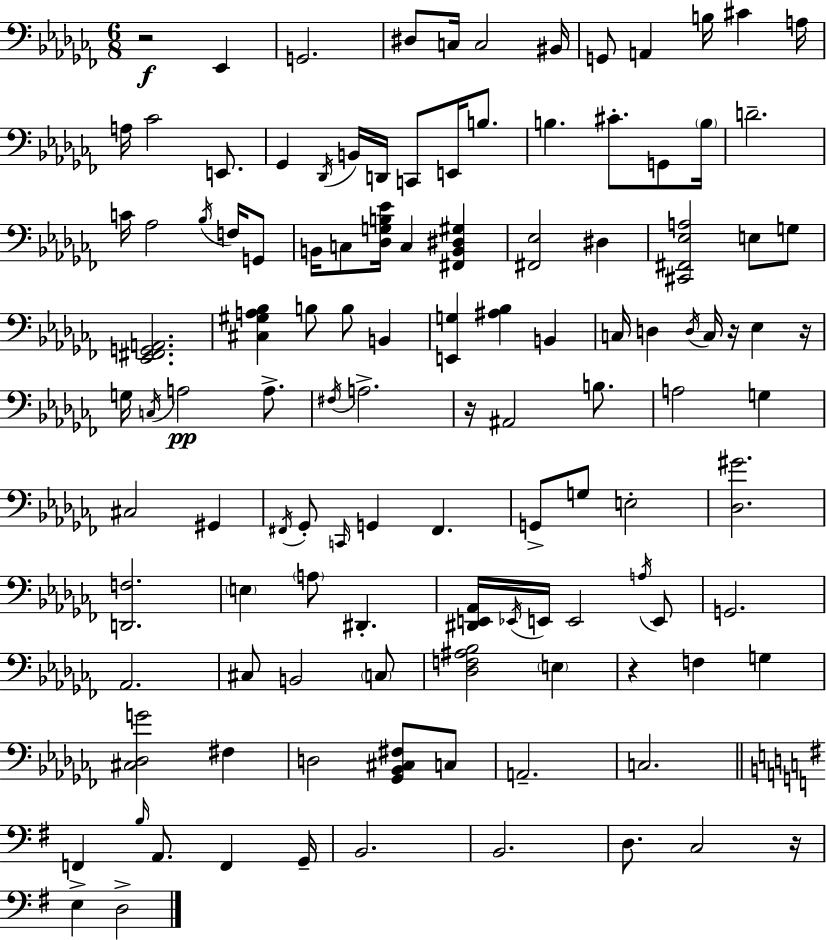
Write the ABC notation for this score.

X:1
T:
M:6/8
L:1/8
K:Abm clef=bass
!f!z4 E,,2 | =G,,6 | ^D, =C,/2 =C,4 ^B,,/2 | =G,, =A,,2 =B,/2 ^C2 =A,/2 |
=A,/2 C4 =E,,3/2 | G,,2 {/D,,/2} =B,,/2 =D,,/2 =C,, =E,,/2 =B,3/2 | =B,3 .^C3/2 =G,, =B,/2 | !tenuto!=D6 |
=C/2 A,4 {/B,/2} =F,/2 =G,, | =B,,/2 =C, [D,=G,=B,E]/2 =C,2 [^F,,=B,,^D,^G,]2 | [^F,,E,]4 ^D,2 | [^C,,^F,,E,=A,]4 =E, =G, |
[E,,^F,,=G,,=A,,]6 | [^C,^G,=A,B,]2 =B, =B, =B,,2 | [=E,,=G,]2 [^A,B,]2 =B,,2 | =C,/2 =D,2 {/=D,/2} =C,/2 z/2 E,2 z/2 |
=G,/2 {/=C,/2} !pp!=A,4 !accent!=A,3/2 | {/^F,/2} !accent!=A,6 | z/2 ^A,,4 =B,3/2 | =A,4 =G,2 |
^C,4 ^G,,2 | {/^F,,/2} .G,, {=C,,/2} =G,,2 ^F,,3 | !accent!=G,, =G, .=E,4 | [D,^G]6 |
[=D,,=F,]6 | =E,2 =A, .^D,,3 | [^D,,=E,,A,,]/2 {/_E,,/2} =E,,/2 =E,,4 {/=A,/2} =E,, | =G,,6 |
A,,6 | ^C, =B,,4 =C, | [D,=F,^A,B,]4 =E,2 | z2 =F,2 =G,2 |
[^C,D,=G]4 ^F,2 | =D,4 [G,,B,,^C,^F,] =C, | !tenuto!=A,,6 | =C,6 ||
K:G clef=bass
=F,,2 {B,/2} A,,3/2 =F,,2 !tenuto!G,,/2 | B,,6 | B,,6 | D,3/2 C,4 z/2 |
!accent!E,2 !accent!D,4 |]